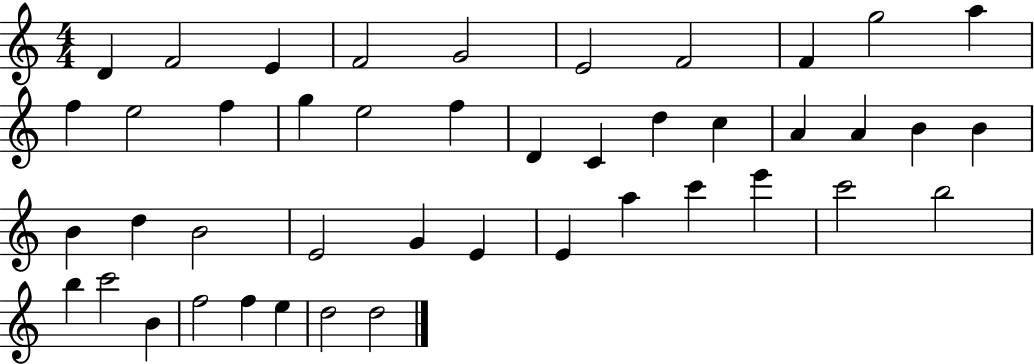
{
  \clef treble
  \numericTimeSignature
  \time 4/4
  \key c \major
  d'4 f'2 e'4 | f'2 g'2 | e'2 f'2 | f'4 g''2 a''4 | \break f''4 e''2 f''4 | g''4 e''2 f''4 | d'4 c'4 d''4 c''4 | a'4 a'4 b'4 b'4 | \break b'4 d''4 b'2 | e'2 g'4 e'4 | e'4 a''4 c'''4 e'''4 | c'''2 b''2 | \break b''4 c'''2 b'4 | f''2 f''4 e''4 | d''2 d''2 | \bar "|."
}